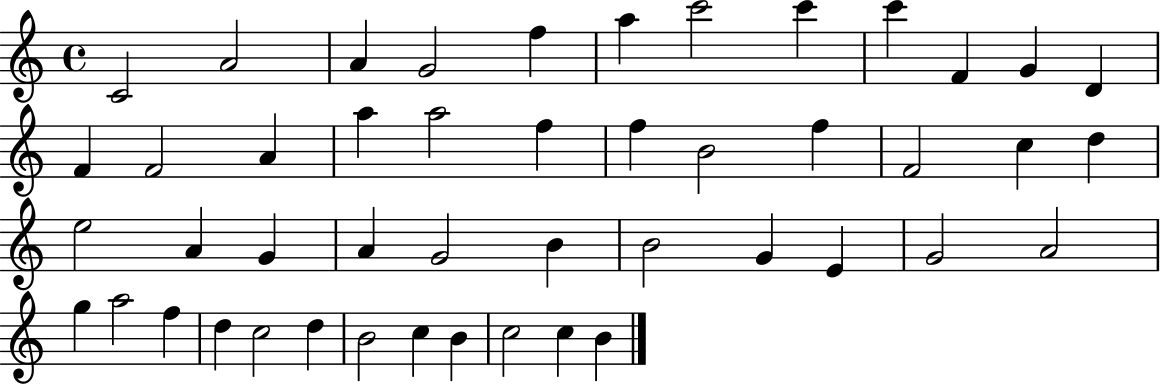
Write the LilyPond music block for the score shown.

{
  \clef treble
  \time 4/4
  \defaultTimeSignature
  \key c \major
  c'2 a'2 | a'4 g'2 f''4 | a''4 c'''2 c'''4 | c'''4 f'4 g'4 d'4 | \break f'4 f'2 a'4 | a''4 a''2 f''4 | f''4 b'2 f''4 | f'2 c''4 d''4 | \break e''2 a'4 g'4 | a'4 g'2 b'4 | b'2 g'4 e'4 | g'2 a'2 | \break g''4 a''2 f''4 | d''4 c''2 d''4 | b'2 c''4 b'4 | c''2 c''4 b'4 | \break \bar "|."
}